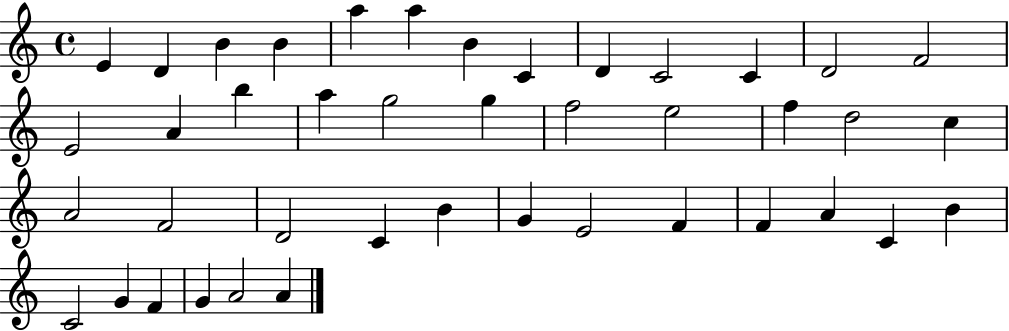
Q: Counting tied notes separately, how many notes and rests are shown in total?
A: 42